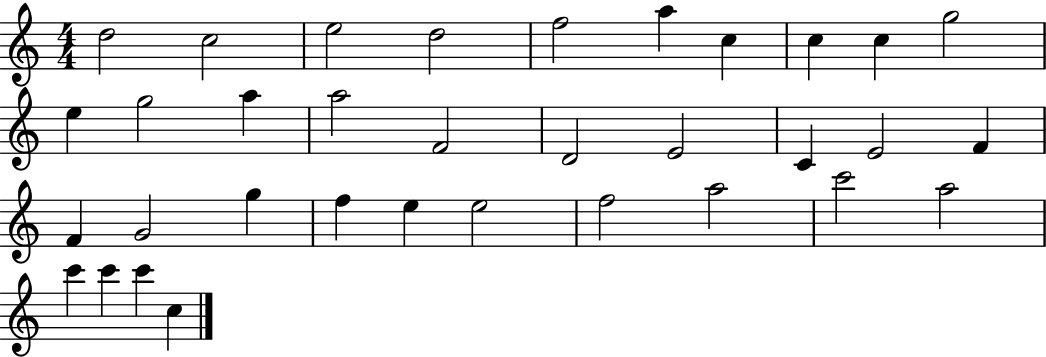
X:1
T:
M:4/4
L:1/8
K:C
d4 c4 | e4 d4 | f4 a2 c2 | c2 c2 g4 |
e2 g4 a2 | a4 F4 | D4 E4 | C2 E4 F2 |
F2 G4 g2 | f2 e2 e4 | f4 a4 | c'4 a4 |
c'2 c'2 c'2 c2 |]